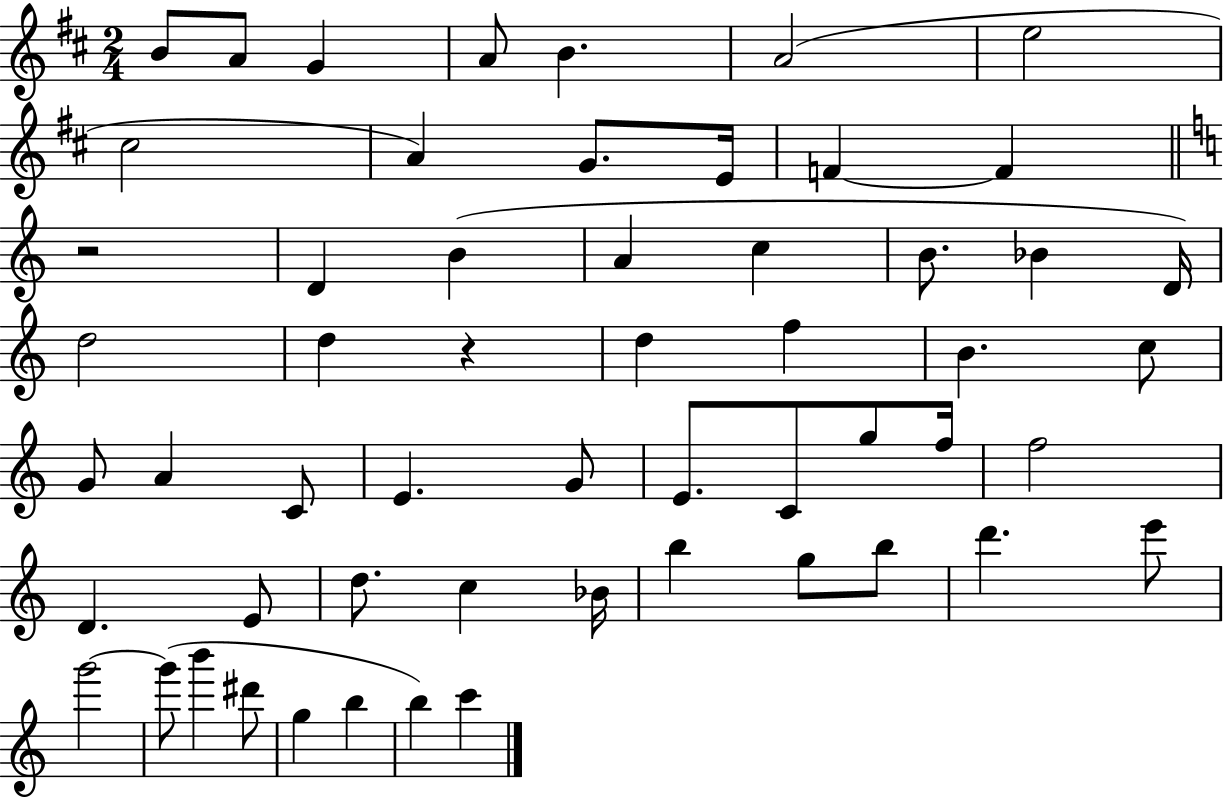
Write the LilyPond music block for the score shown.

{
  \clef treble
  \numericTimeSignature
  \time 2/4
  \key d \major
  b'8 a'8 g'4 | a'8 b'4. | a'2( | e''2 | \break cis''2 | a'4) g'8. e'16 | f'4~ f'4 | \bar "||" \break \key c \major r2 | d'4 b'4( | a'4 c''4 | b'8. bes'4 d'16) | \break d''2 | d''4 r4 | d''4 f''4 | b'4. c''8 | \break g'8 a'4 c'8 | e'4. g'8 | e'8. c'8 g''8 f''16 | f''2 | \break d'4. e'8 | d''8. c''4 bes'16 | b''4 g''8 b''8 | d'''4. e'''8 | \break g'''2~ | g'''8( b'''4 dis'''8 | g''4 b''4 | b''4) c'''4 | \break \bar "|."
}